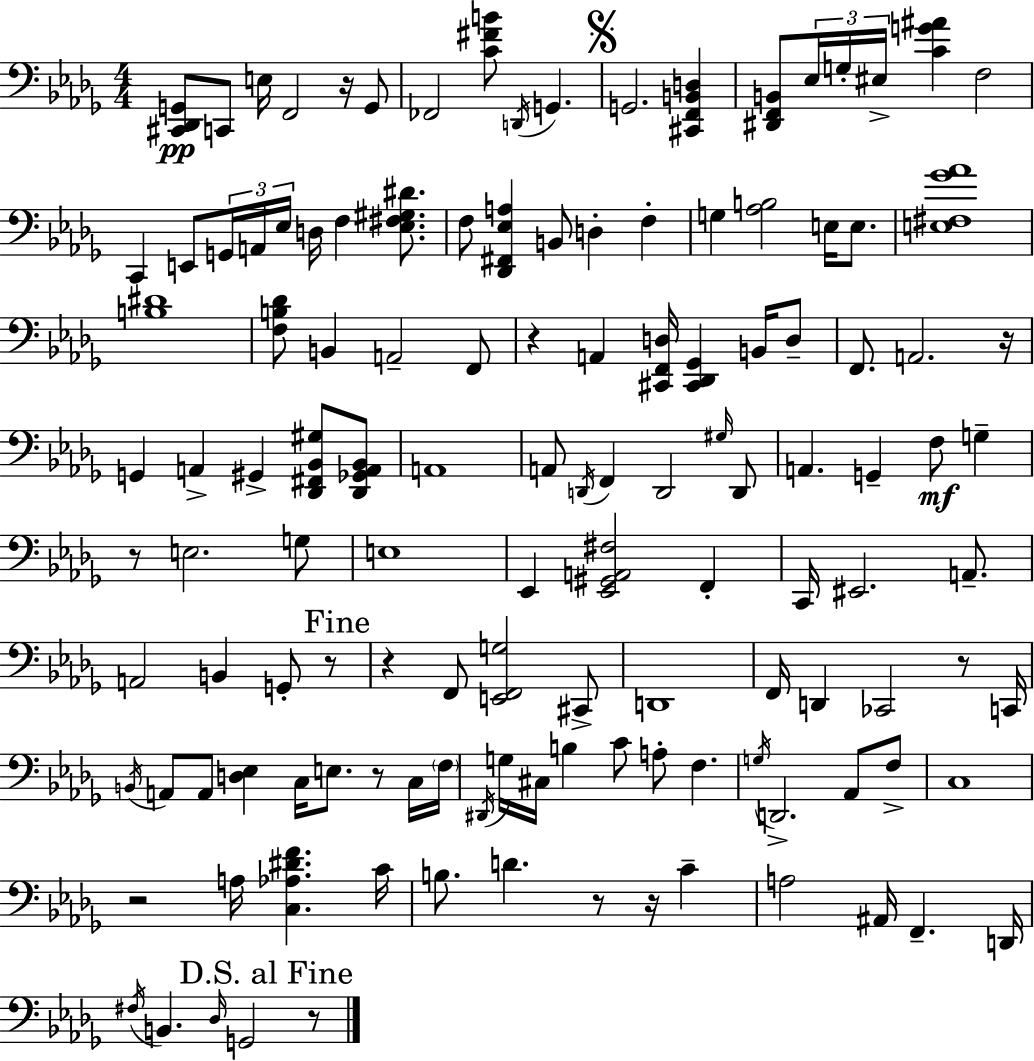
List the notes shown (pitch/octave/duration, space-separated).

[C#2,Db2,G2]/e C2/e E3/s F2/h R/s G2/e Fb2/h [C4,F#4,B4]/e {D2/s} G2/q. G2/h. [C#2,F2,B2,D3]/q [D#2,F2,B2]/e 3(Eb3/s G3/s E#3/s) [C4,G4,A#4]/q F3/h C2/q E2/e 3(G2/s A2/s Eb3/s) D3/s F3/q [Eb3,F#3,G#3,D#4]/e. F3/e [Db2,F#2,Eb3,A3]/q B2/e D3/q F3/q G3/q [Ab3,B3]/h E3/s E3/e. [E3,F#3,Gb4,Ab4]/w [B3,D#4]/w [F3,B3,Db4]/e B2/q A2/h F2/e R/q A2/q [C#2,F2,D3]/s [C#2,Db2,Gb2]/q B2/s D3/e F2/e. A2/h. R/s G2/q A2/q G#2/q [Db2,F#2,Bb2,G#3]/e [Db2,Gb2,A2,Bb2]/e A2/w A2/e {D2/s} F2/q D2/h {G#3/s} D2/e A2/q. G2/q F3/e G3/q R/e E3/h. G3/e E3/w Eb2/q [Eb2,G#2,A2,F#3]/h F2/q C2/s E#2/h. A2/e. A2/h B2/q G2/e R/e R/q F2/e [E2,F2,G3]/h C#2/e D2/w F2/s D2/q Cb2/h R/e C2/s {B2/s} A2/e A2/e [D3,Eb3]/q C3/s E3/e. R/e C3/s F3/s {D#2/s} G3/s C#3/s B3/q C4/e A3/e F3/q. {G3/s} D2/h. Ab2/e F3/e C3/w R/h A3/s [C3,Ab3,D#4,F4]/q. C4/s B3/e. D4/q. R/e R/s C4/q A3/h A#2/s F2/q. D2/s {F#3/s} B2/q. {Db3/s} G2/h R/e